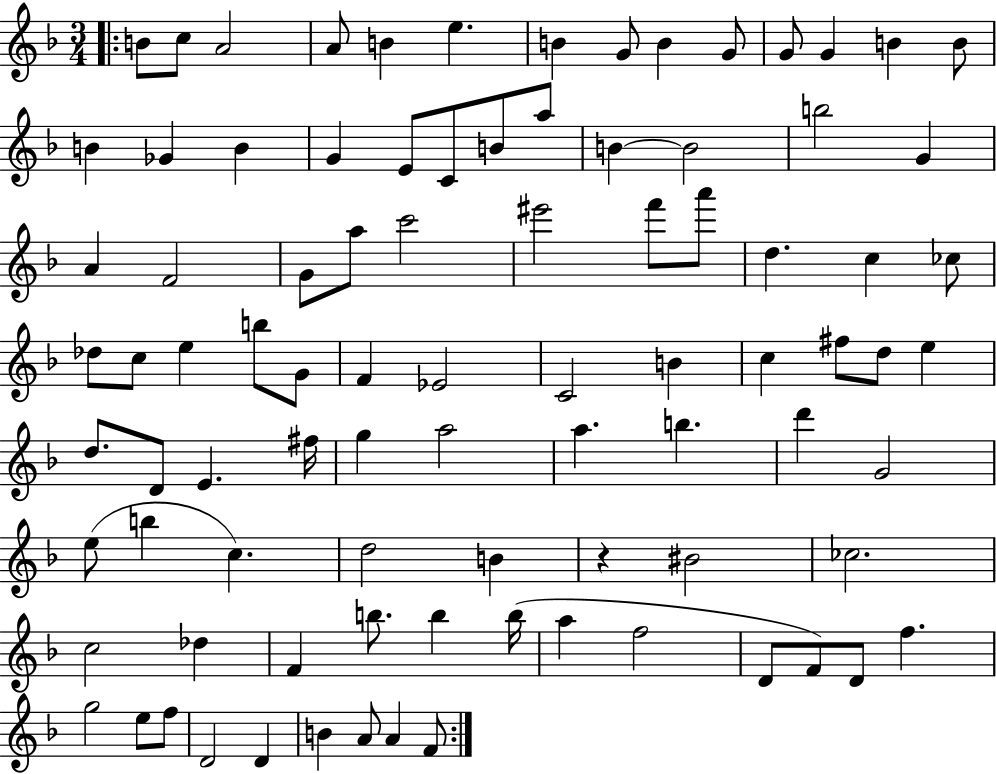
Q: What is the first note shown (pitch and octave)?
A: B4